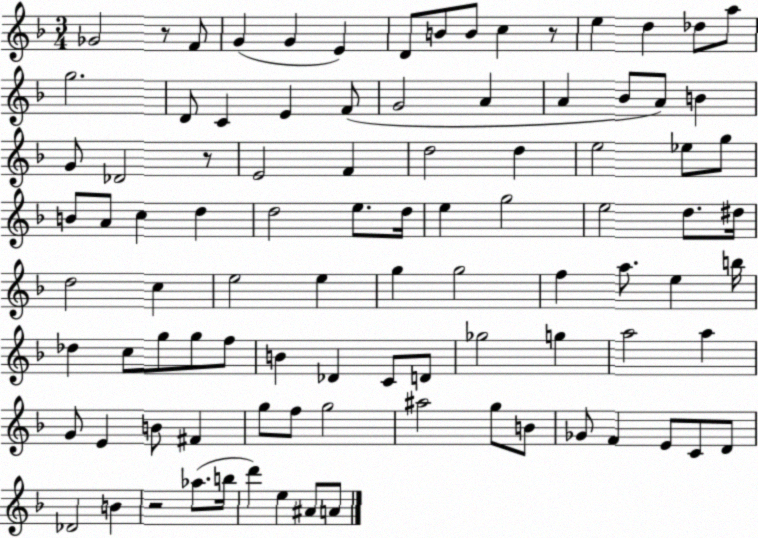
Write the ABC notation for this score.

X:1
T:
M:3/4
L:1/8
K:F
_G4 z F | (G2 G2 E2) | D =B =B c2 z | e2 d2 _d a |
g6 | D C2 E2 (F | G4 A2 | A2 B A) =B2 |
G _D4 z | E4 F2 | d4 d2 | e4 _e g |
=B A c2 d2 | d4 e3/2 d/2 | e2 g4 | e4 d3/2 ^d/2 |
d4 c2 | e4 e2 | g2 g4 | f2 a3/2 e2 =b/2 |
_d2 c g g f | =B2 _D2 C =D | _g4 =g2 | a4 a2 |
G E2 =B ^F2 | g f g4 | ^a4 g =B | _G F2 E C D |
_D4 =B2 | z4 (_a3/2 =b/2 | d'2) e2 ^A =A |]